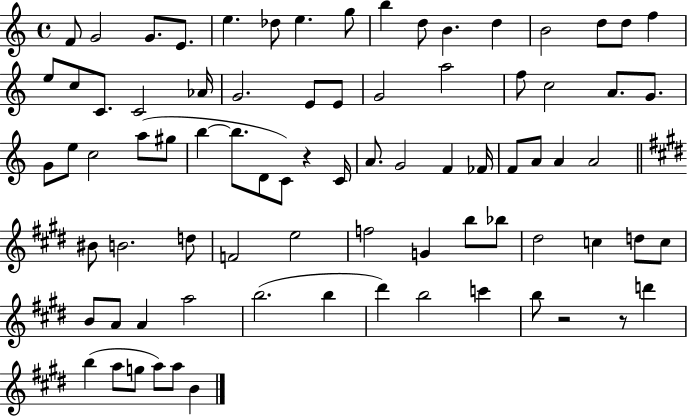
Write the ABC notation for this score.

X:1
T:
M:C
L:1/8
K:C
F G4 G3/2 E3/2 | e3 _d e3 g | b2 d B3 d2 | B4 d d f2 |
e c C3/2 C4 _A/2 | G6 E E | G4 a4 | f c4 A3/2 G3/2 |
G e c4 (a ^g | b2- b3/2 D C) z2 C/2 | A3/2 G4 F2 _F/2 | F A A2 A4 ||
K:E
^B =B6 =d | =F4 e4 | =f4 =G2 b _b | d4 =c2 =d =c |
B A A2 a4 | (b6 b2 | d'2) b4 =c'2 | b z4 z =d'2 |
(b2 a =g a) a B2 |]